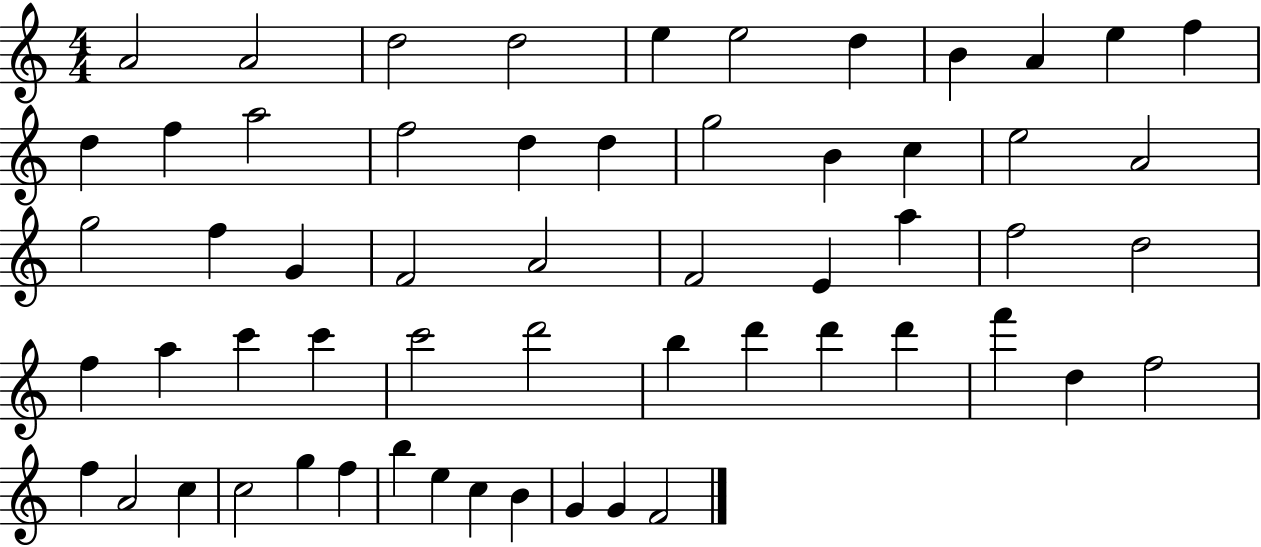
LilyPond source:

{
  \clef treble
  \numericTimeSignature
  \time 4/4
  \key c \major
  a'2 a'2 | d''2 d''2 | e''4 e''2 d''4 | b'4 a'4 e''4 f''4 | \break d''4 f''4 a''2 | f''2 d''4 d''4 | g''2 b'4 c''4 | e''2 a'2 | \break g''2 f''4 g'4 | f'2 a'2 | f'2 e'4 a''4 | f''2 d''2 | \break f''4 a''4 c'''4 c'''4 | c'''2 d'''2 | b''4 d'''4 d'''4 d'''4 | f'''4 d''4 f''2 | \break f''4 a'2 c''4 | c''2 g''4 f''4 | b''4 e''4 c''4 b'4 | g'4 g'4 f'2 | \break \bar "|."
}